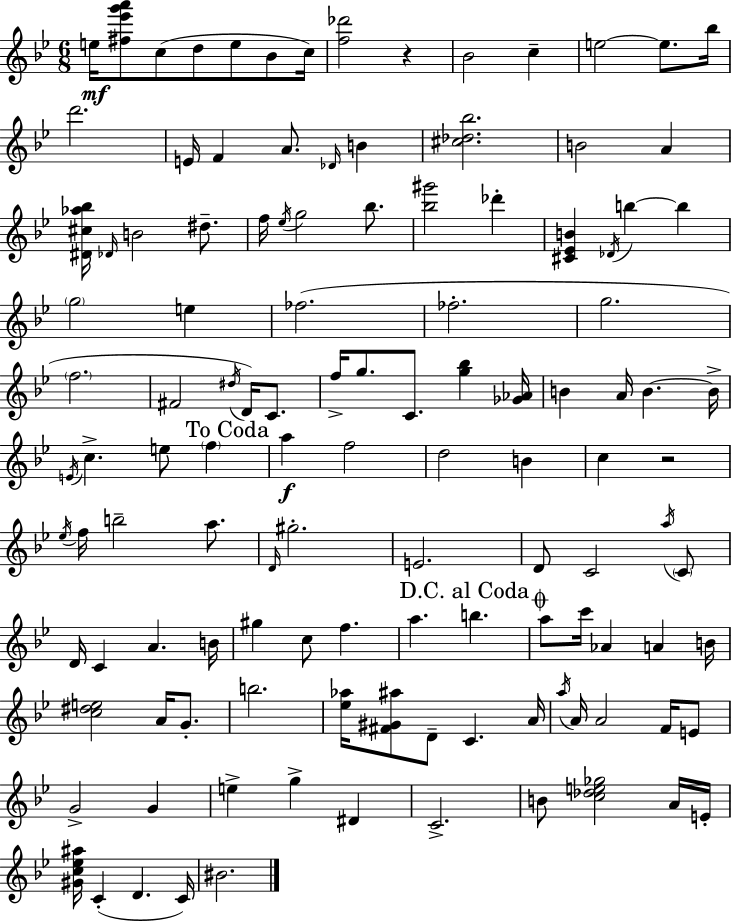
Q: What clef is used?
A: treble